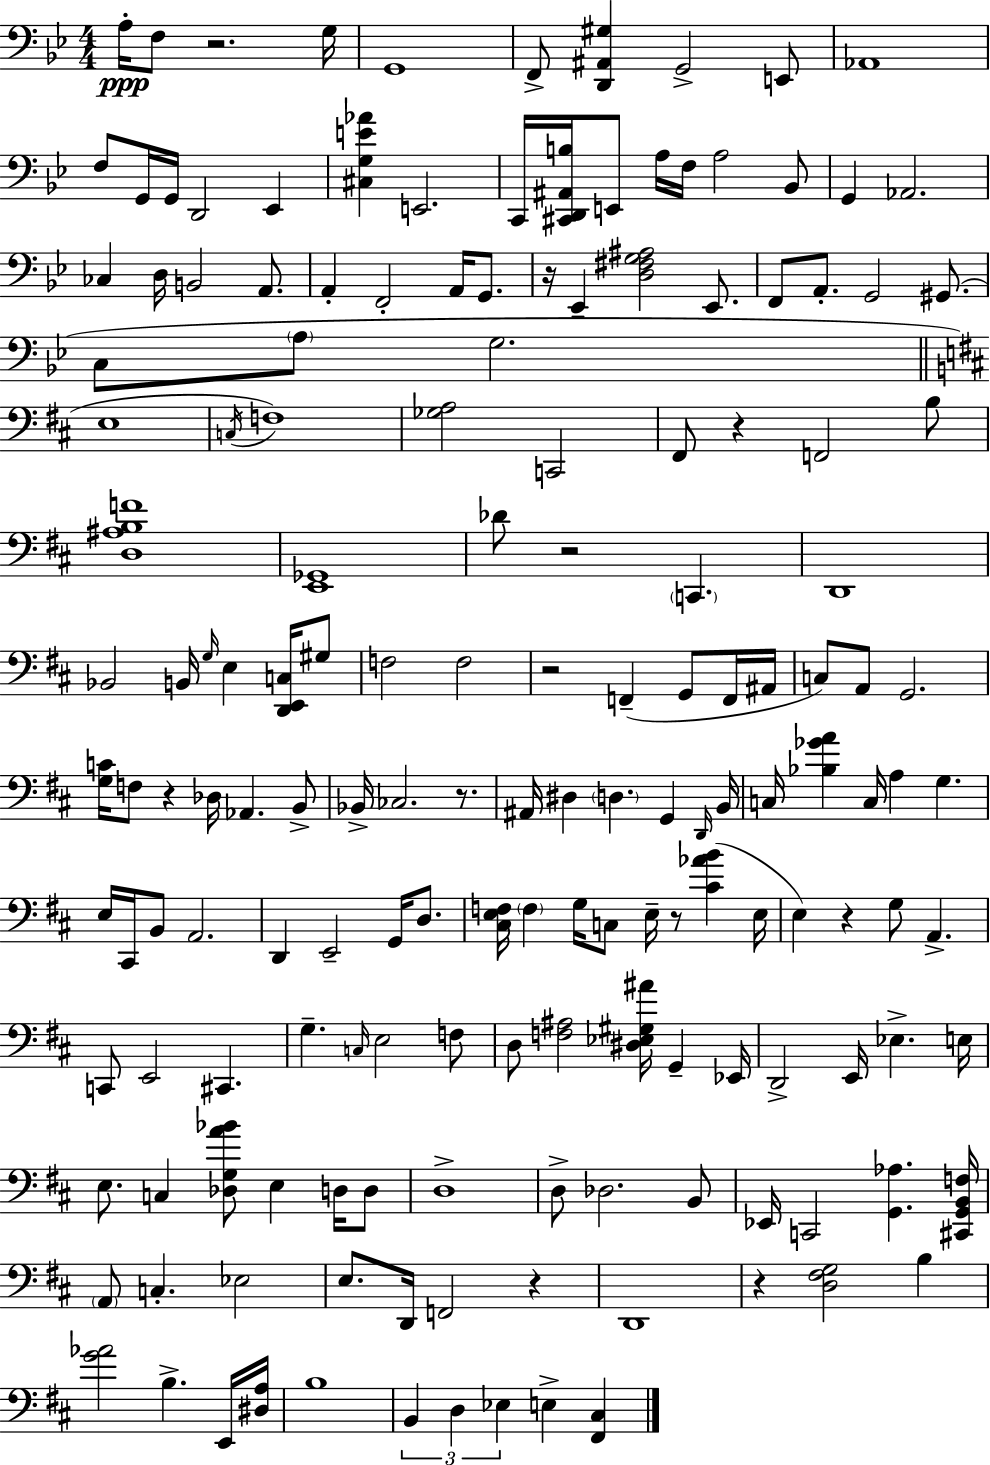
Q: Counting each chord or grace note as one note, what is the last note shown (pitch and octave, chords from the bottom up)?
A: [F#2,C#3]